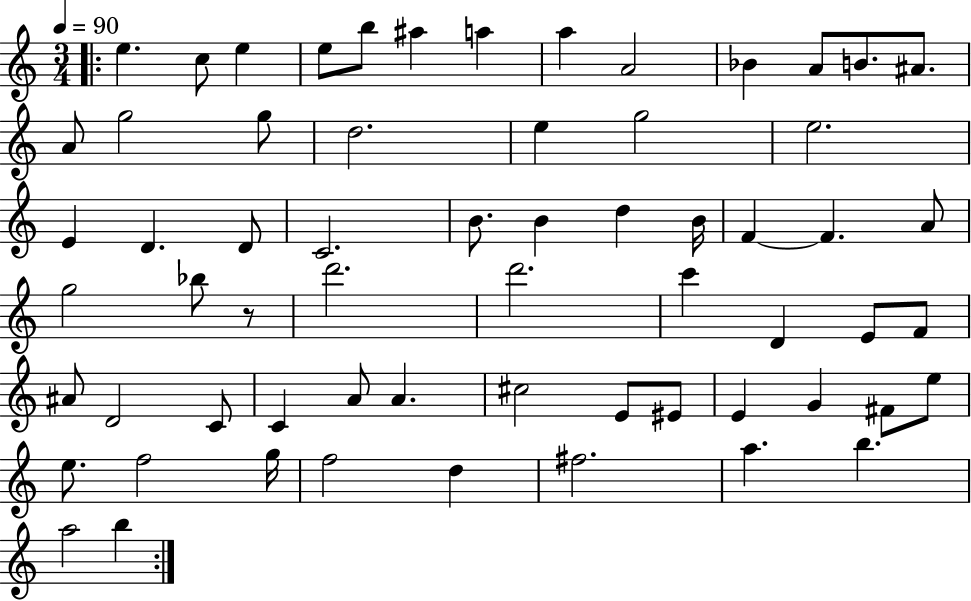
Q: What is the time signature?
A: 3/4